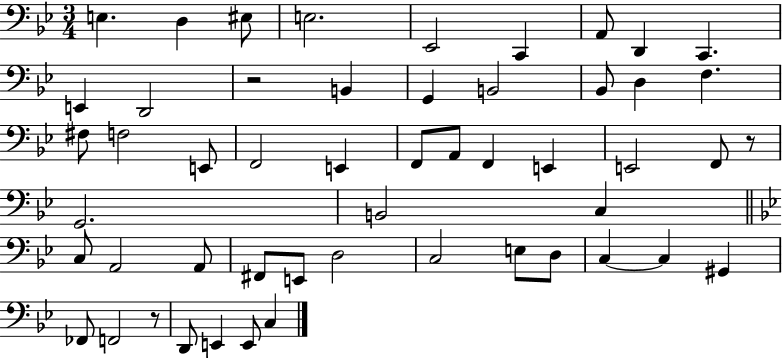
{
  \clef bass
  \numericTimeSignature
  \time 3/4
  \key bes \major
  e4. d4 eis8 | e2. | ees,2 c,4 | a,8 d,4 c,4. | \break e,4 d,2 | r2 b,4 | g,4 b,2 | bes,8 d4 f4. | \break fis8 f2 e,8 | f,2 e,4 | f,8 a,8 f,4 e,4 | e,2 f,8 r8 | \break g,2. | b,2 c4 | \bar "||" \break \key bes \major c8 a,2 a,8 | fis,8 e,8 d2 | c2 e8 d8 | c4~ c4 gis,4 | \break fes,8 f,2 r8 | d,8 e,4 e,8 c4 | \bar "|."
}